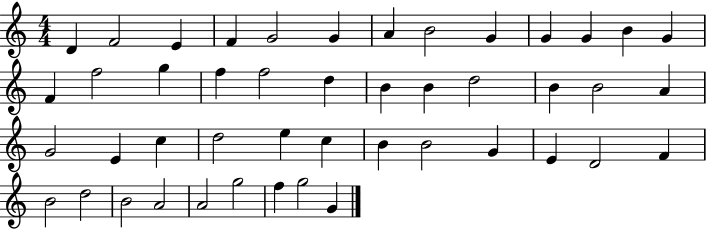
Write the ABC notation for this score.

X:1
T:
M:4/4
L:1/8
K:C
D2 F4 E2 | F2 G4 G2 | A2 B4 G2 | G2 G2 B2 G2 |
F2 f4 g2 | f2 f4 d2 | B2 B2 d4 | B2 B4 A2 |
G4 E2 c2 | d4 e2 c2 | B2 B4 G2 | E2 D4 F2 |
B4 d4 | B4 A4 | A4 g4 | f2 g4 G2 |]